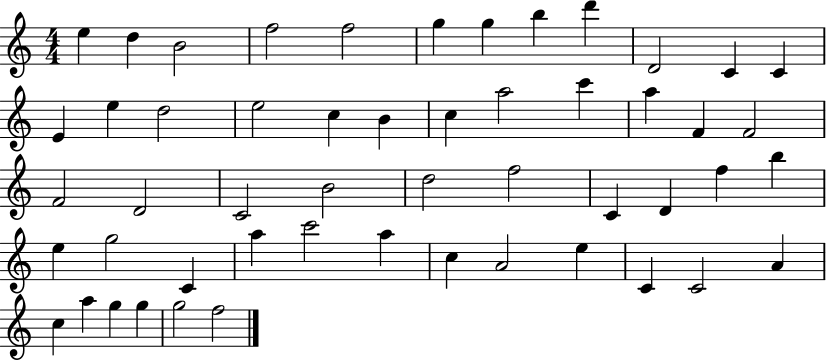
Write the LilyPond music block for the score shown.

{
  \clef treble
  \numericTimeSignature
  \time 4/4
  \key c \major
  e''4 d''4 b'2 | f''2 f''2 | g''4 g''4 b''4 d'''4 | d'2 c'4 c'4 | \break e'4 e''4 d''2 | e''2 c''4 b'4 | c''4 a''2 c'''4 | a''4 f'4 f'2 | \break f'2 d'2 | c'2 b'2 | d''2 f''2 | c'4 d'4 f''4 b''4 | \break e''4 g''2 c'4 | a''4 c'''2 a''4 | c''4 a'2 e''4 | c'4 c'2 a'4 | \break c''4 a''4 g''4 g''4 | g''2 f''2 | \bar "|."
}